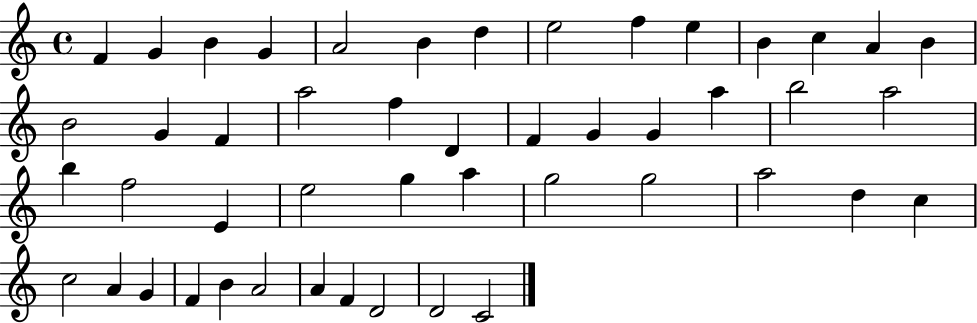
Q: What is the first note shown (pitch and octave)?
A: F4